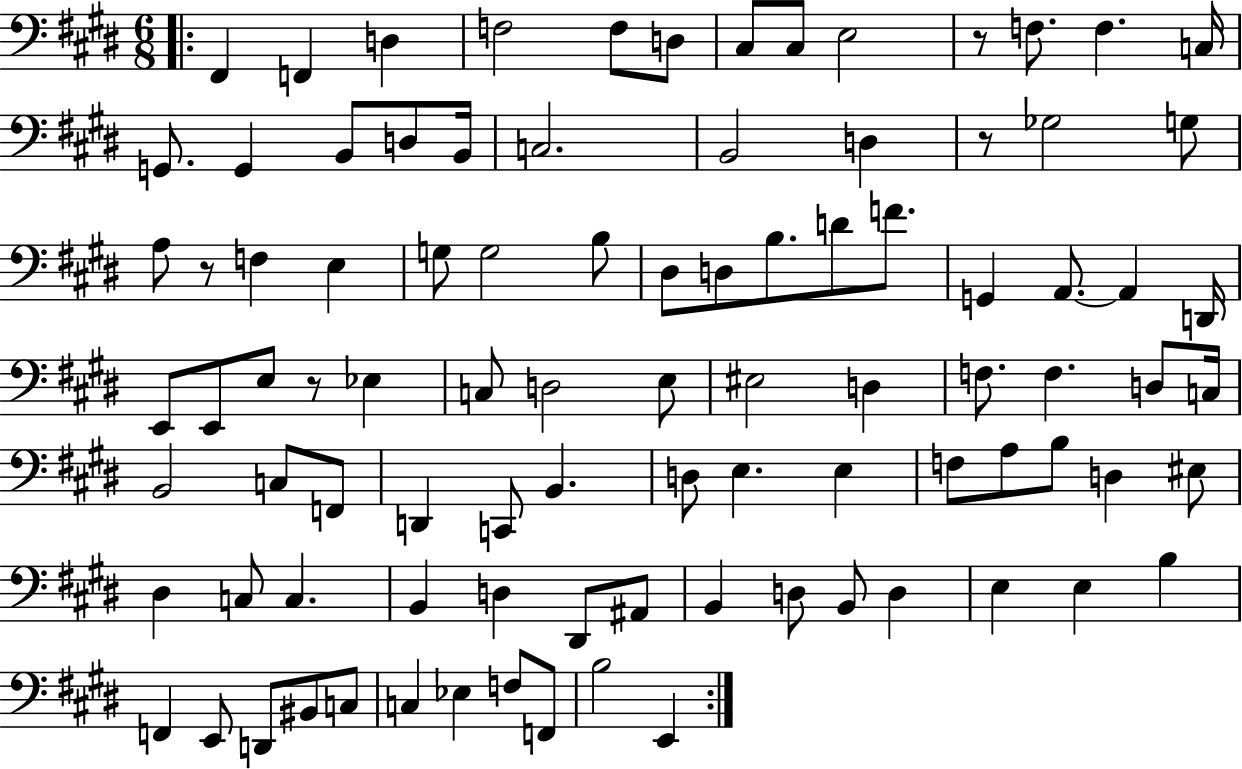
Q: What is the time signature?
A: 6/8